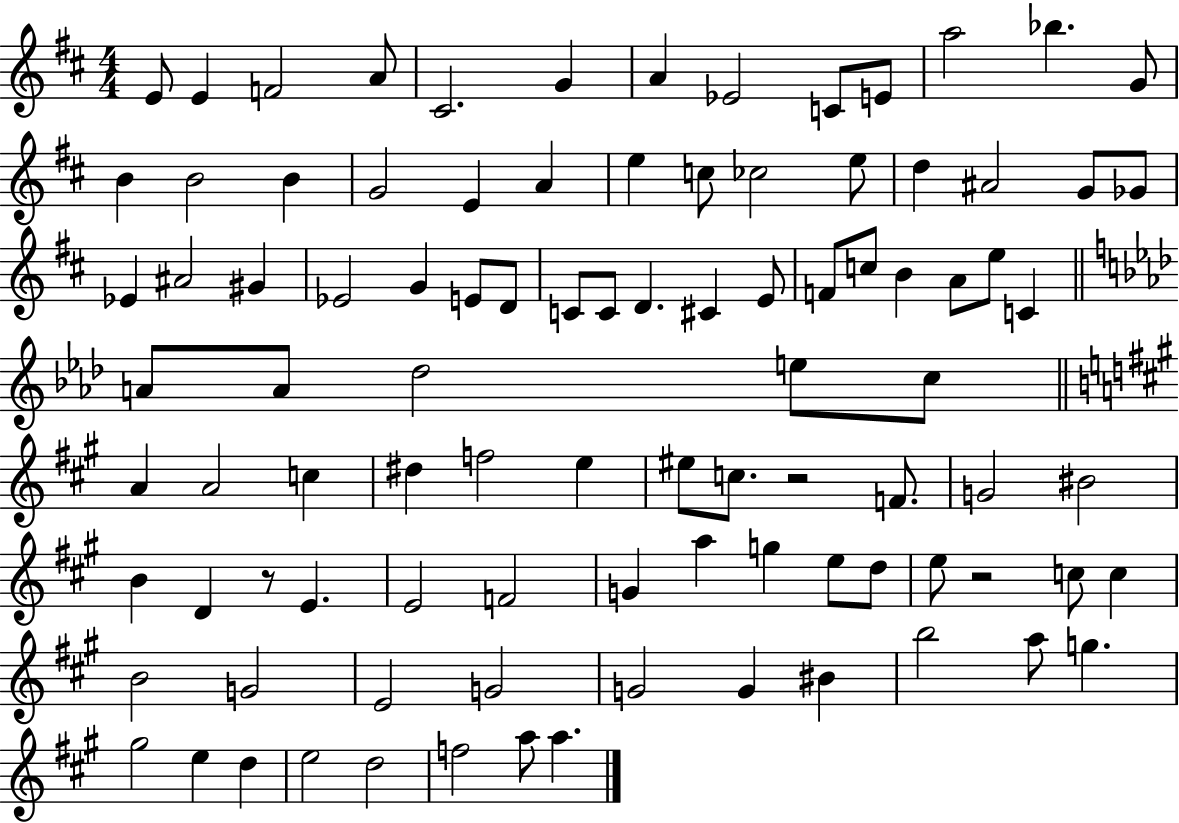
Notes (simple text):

E4/e E4/q F4/h A4/e C#4/h. G4/q A4/q Eb4/h C4/e E4/e A5/h Bb5/q. G4/e B4/q B4/h B4/q G4/h E4/q A4/q E5/q C5/e Cb5/h E5/e D5/q A#4/h G4/e Gb4/e Eb4/q A#4/h G#4/q Eb4/h G4/q E4/e D4/e C4/e C4/e D4/q. C#4/q E4/e F4/e C5/e B4/q A4/e E5/e C4/q A4/e A4/e Db5/h E5/e C5/e A4/q A4/h C5/q D#5/q F5/h E5/q E#5/e C5/e. R/h F4/e. G4/h B#4/h B4/q D4/q R/e E4/q. E4/h F4/h G4/q A5/q G5/q E5/e D5/e E5/e R/h C5/e C5/q B4/h G4/h E4/h G4/h G4/h G4/q B#4/q B5/h A5/e G5/q. G#5/h E5/q D5/q E5/h D5/h F5/h A5/e A5/q.